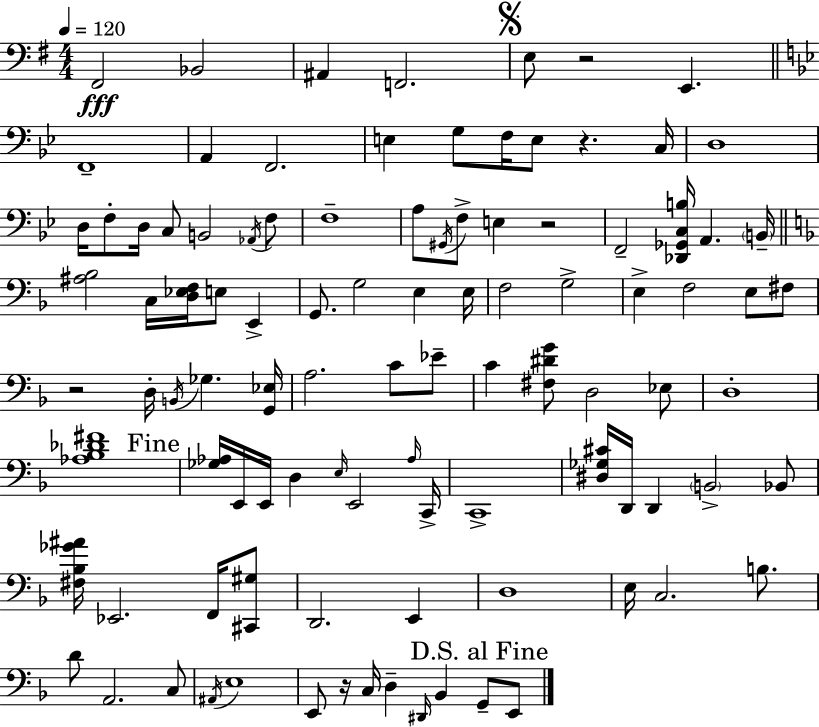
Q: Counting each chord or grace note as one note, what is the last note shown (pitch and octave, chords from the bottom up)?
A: E2